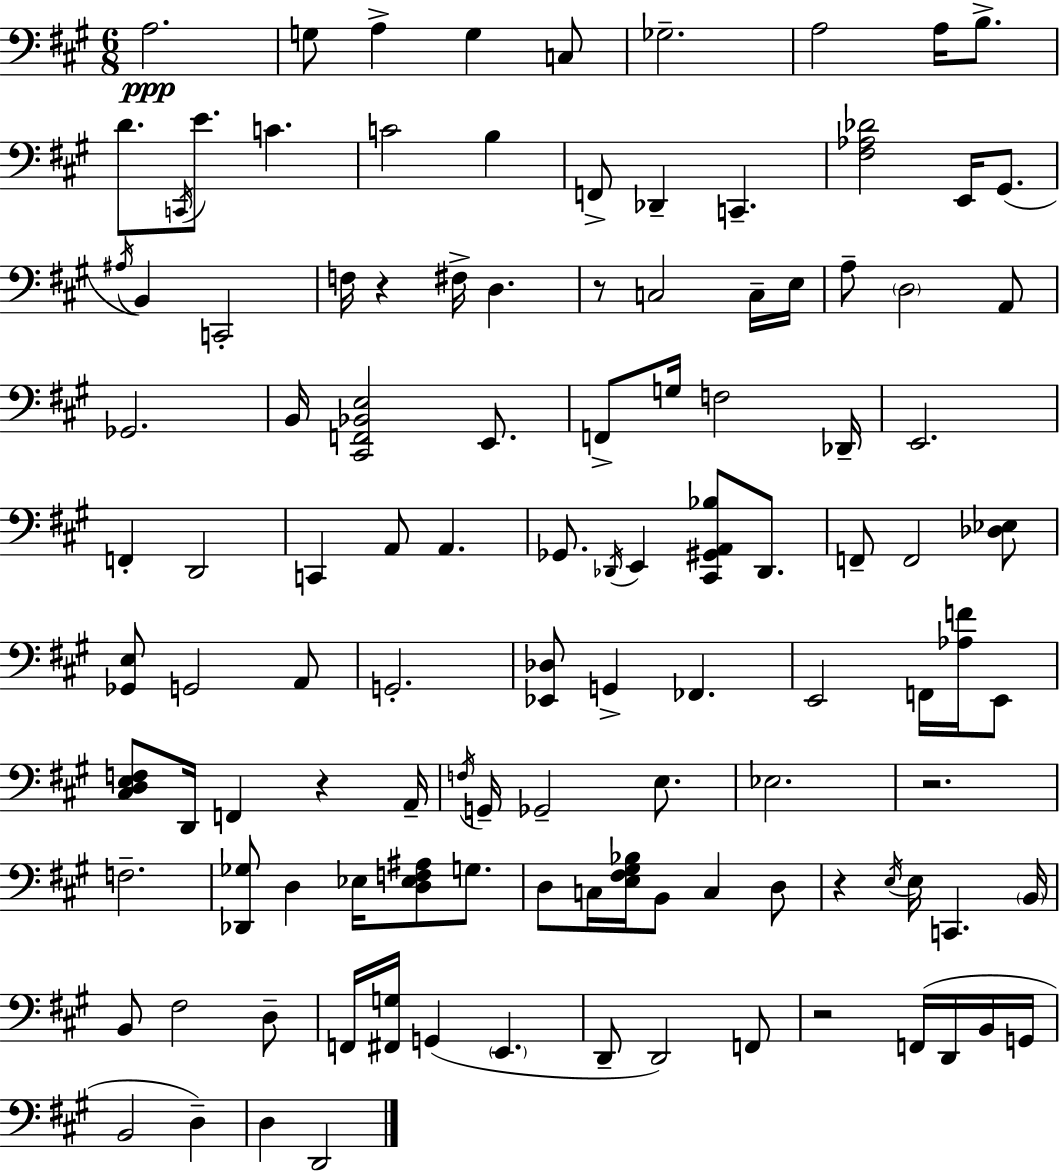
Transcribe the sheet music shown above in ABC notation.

X:1
T:
M:6/8
L:1/8
K:A clef=bass
!ppp!A,6 | =G, !accent!A,2 =G,2 =C, | !tenuto!_G,6 | A,4 A,/2 !accent!B,3/2 |
D3/2 {/=C,,/2} E3/2 =C3 | =C4 B,2 | !accent!=F,, !tenuto!_D,,2 !tenuto!=C,,3 | [F,_A,_D]4 E,,/2 (G,,3/2 |
{/^A,/2} B,,2) .=C,,4 | =F,/2 z2 !accent!^F,/2 D,3 | z =C,4 !tenuto!=C,/2 E,/2 | !tenuto!A, D,4 A,, |
_G,,6 | B,,/2 [C,,=F,,_B,,E,]4 E,,3/2 | !accent!=F,, =G,/2 =F,4 !tenuto!_D,,/2 | E,,6 |
.=F,,2 D,,4 | =C,,2 A,, A,,3 | _G,,3/2 {/_D,,/2} E,,2 [C,,^G,,A,,_B,] _D,,3/2 | !tenuto!=F,, =F,,4 [_D,_E,] |
[_G,,E,] =G,,4 A,, | .=G,,6 | [_E,,_D,] !accent!=G,,2 _F,,3 | E,,4 =F,,/2 [_A,=F]/2 E,, |
[C,D,E,=F,] D,,/2 =F,,2 z2 !tenuto!A,,/2 | {/=F,/2} !tenuto!=G,,/2 !tenuto!_G,,4 E,3/2 | _E,6 | z6 |
!tenuto!=F,6 | [_D,,_G,] =D,2 _E,/2 [=D,_E,=F,^A,] =G,3/2 | D, =C,/2 [E,F,G,_B,]/2 =B,, =C,2 D, | z2 {/E,/2} E,/2 =C,,3 B,,/2 |
B,, F,4 !tenuto!D, | =F,,/2 [^F,,=G,]/2 (=G,,2 E,,3 | !tenuto!D,, D,,4) =F,, | z4 (=F,,/2 D,,/2 B,,/2 =G,,/2 |
B,,4 !tenuto!D,2) | D,2 D,,4 |]